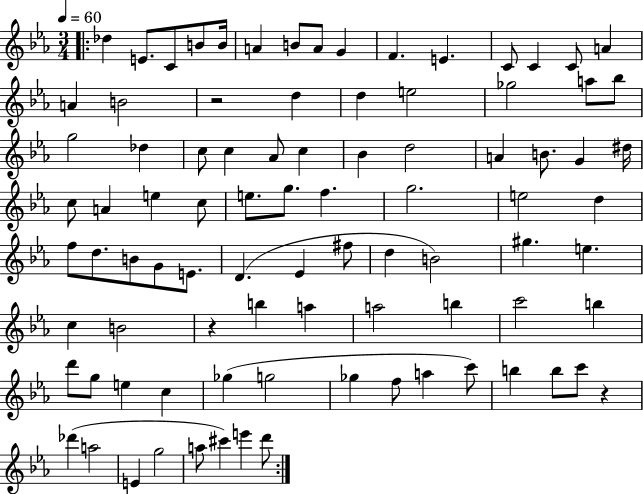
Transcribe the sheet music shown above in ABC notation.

X:1
T:
M:3/4
L:1/8
Q:1/4=60
K:Eb
|: _d2 =E3/2 C =B =B/2 | =A2 =B =A G2 | F3 =E3 | C C2 C =A2 |
=A2 =B4 | z4 d2 | d2 =e4 | _g4 =a b |
g4 _d2 | c c2 A c2 | B2 d4 | =A2 =B3/2 G2 ^d/2 |
c =A2 =e2 c | =e3/2 g3/2 f3 | g6 | =e4 d2 |
f d3/2 =B G =E3/2 | (D3 E2 ^f | d2 =B4) | ^g3 =e3 |
c2 =B4 | z2 =b2 =a2 | =a4 =b2 | c'4 =b2 |
d' g =e2 c2 | (_g2 =g4 | _g2 f =a2 c') | =b2 =b c' z2 |
(_d'2 =a4 | =E2 g4 | =a ^c'2) =e'2 d' :|